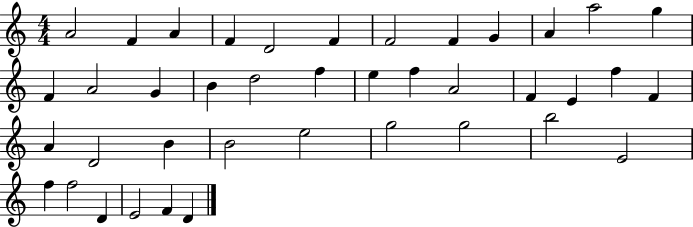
A4/h F4/q A4/q F4/q D4/h F4/q F4/h F4/q G4/q A4/q A5/h G5/q F4/q A4/h G4/q B4/q D5/h F5/q E5/q F5/q A4/h F4/q E4/q F5/q F4/q A4/q D4/h B4/q B4/h E5/h G5/h G5/h B5/h E4/h F5/q F5/h D4/q E4/h F4/q D4/q